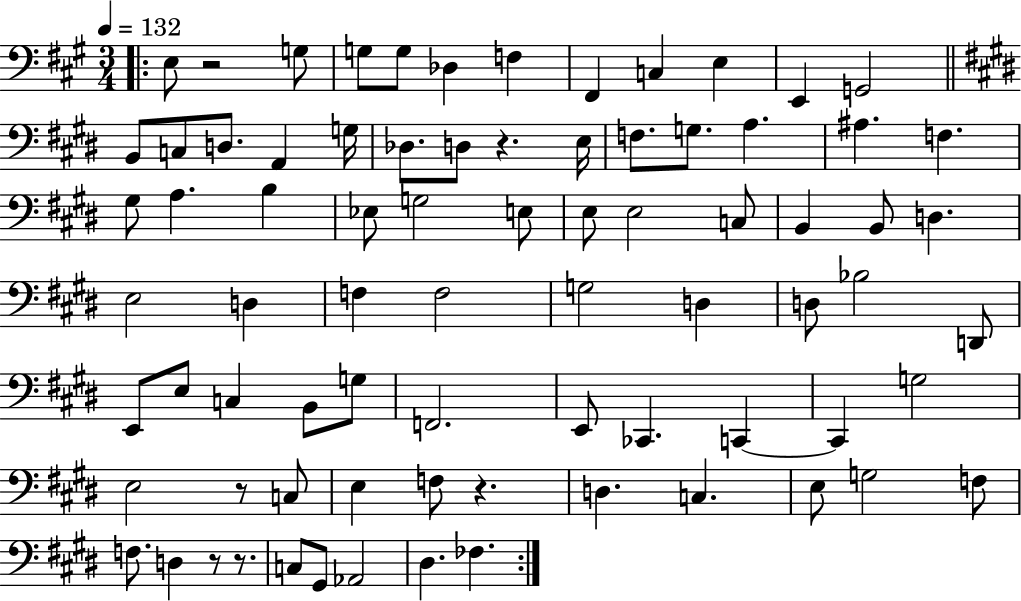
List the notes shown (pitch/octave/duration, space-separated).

E3/e R/h G3/e G3/e G3/e Db3/q F3/q F#2/q C3/q E3/q E2/q G2/h B2/e C3/e D3/e. A2/q G3/s Db3/e. D3/e R/q. E3/s F3/e. G3/e. A3/q. A#3/q. F3/q. G#3/e A3/q. B3/q Eb3/e G3/h E3/e E3/e E3/h C3/e B2/q B2/e D3/q. E3/h D3/q F3/q F3/h G3/h D3/q D3/e Bb3/h D2/e E2/e E3/e C3/q B2/e G3/e F2/h. E2/e Cb2/q. C2/q C2/q G3/h E3/h R/e C3/e E3/q F3/e R/q. D3/q. C3/q. E3/e G3/h F3/e F3/e. D3/q R/e R/e. C3/e G#2/e Ab2/h D#3/q. Fb3/q.